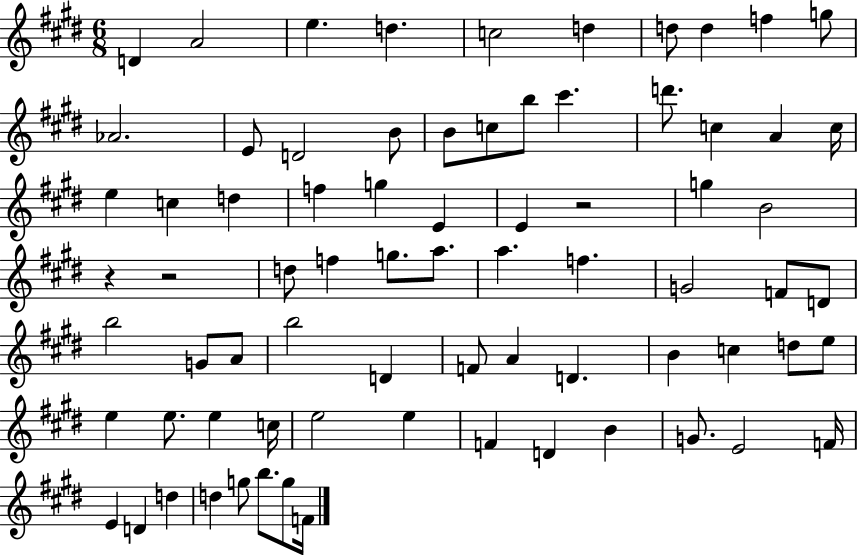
{
  \clef treble
  \numericTimeSignature
  \time 6/8
  \key e \major
  d'4 a'2 | e''4. d''4. | c''2 d''4 | d''8 d''4 f''4 g''8 | \break aes'2. | e'8 d'2 b'8 | b'8 c''8 b''8 cis'''4. | d'''8. c''4 a'4 c''16 | \break e''4 c''4 d''4 | f''4 g''4 e'4 | e'4 r2 | g''4 b'2 | \break r4 r2 | d''8 f''4 g''8. a''8. | a''4. f''4. | g'2 f'8 d'8 | \break b''2 g'8 a'8 | b''2 d'4 | f'8 a'4 d'4. | b'4 c''4 d''8 e''8 | \break e''4 e''8. e''4 c''16 | e''2 e''4 | f'4 d'4 b'4 | g'8. e'2 f'16 | \break e'4 d'4 d''4 | d''4 g''8 b''8. g''8 f'16 | \bar "|."
}